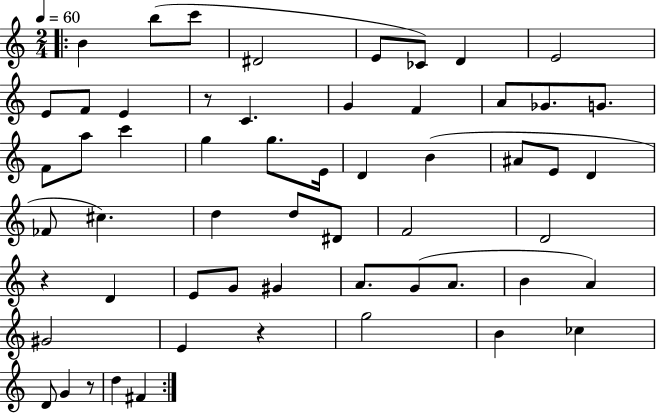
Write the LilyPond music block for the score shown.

{
  \clef treble
  \numericTimeSignature
  \time 2/4
  \key c \major
  \tempo 4 = 60
  \repeat volta 2 { \bar ".|:" b'4 b''8( c'''8 | dis'2 | e'8 ces'8) d'4 | e'2 | \break e'8 f'8 e'4 | r8 c'4. | g'4 f'4 | a'8 ges'8. g'8. | \break f'8 a''8 c'''4 | g''4 g''8. e'16 | d'4 b'4( | ais'8 e'8 d'4 | \break fes'8 cis''4.) | d''4 d''8 dis'8 | f'2 | d'2 | \break r4 d'4 | e'8 g'8 gis'4 | a'8. g'8( a'8. | b'4 a'4) | \break gis'2 | e'4 r4 | g''2 | b'4 ces''4 | \break d'8 g'4 r8 | d''4 fis'4 | }
}